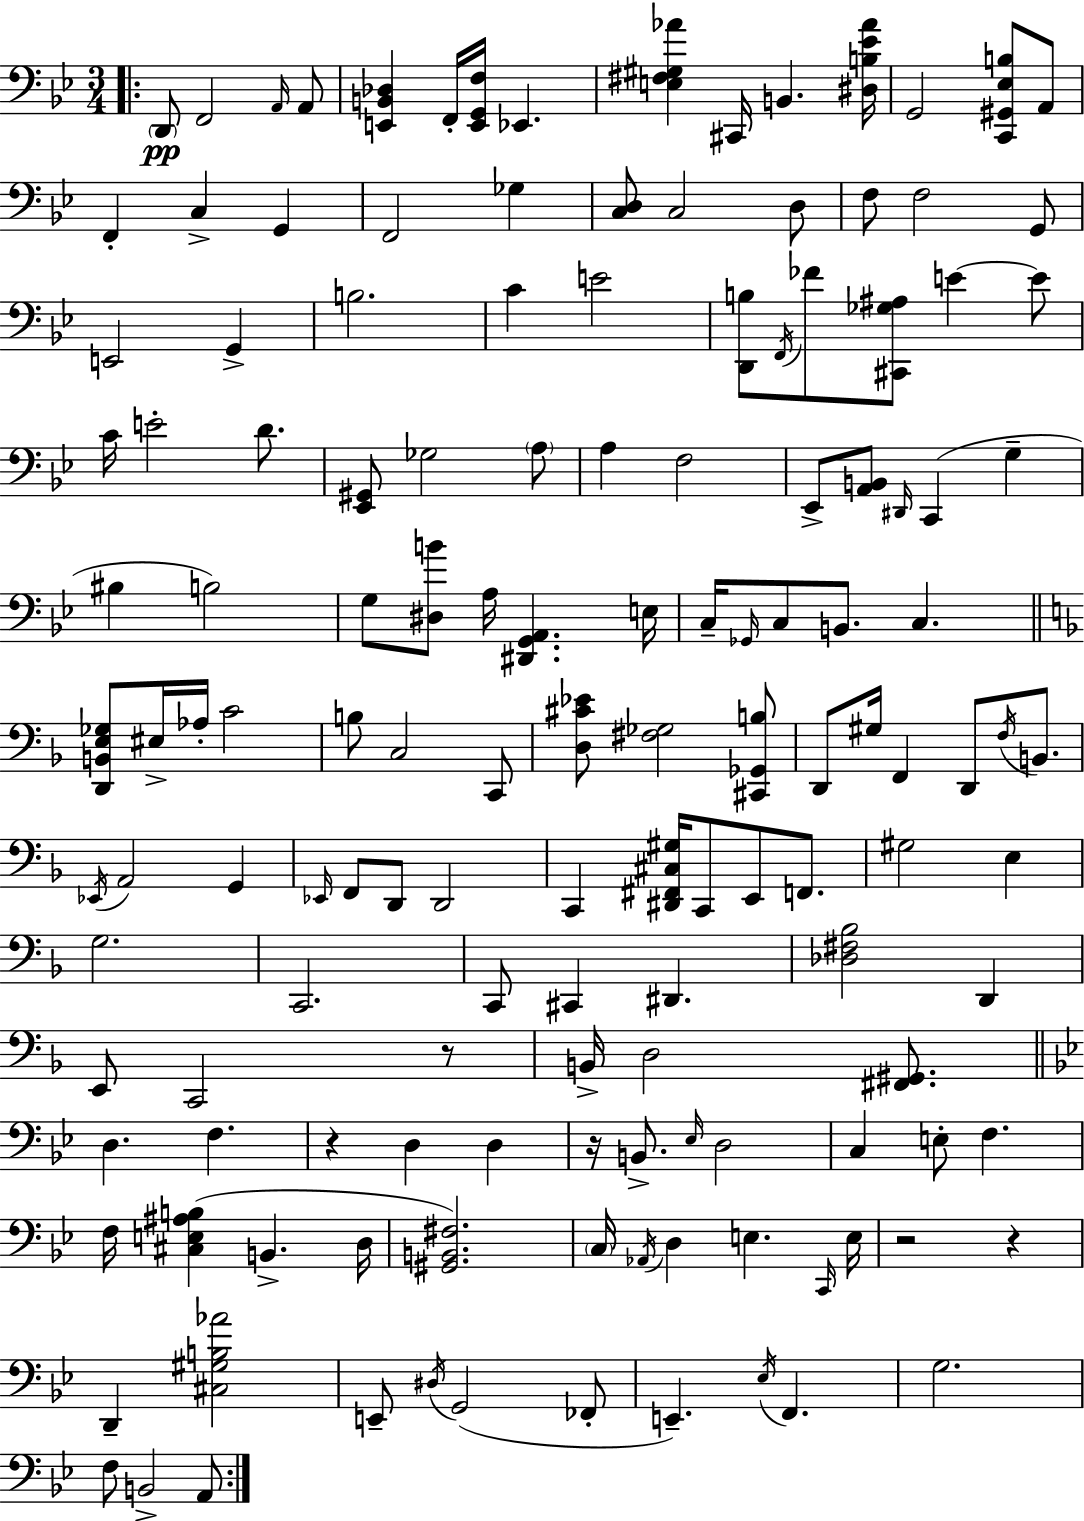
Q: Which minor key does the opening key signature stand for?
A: G minor